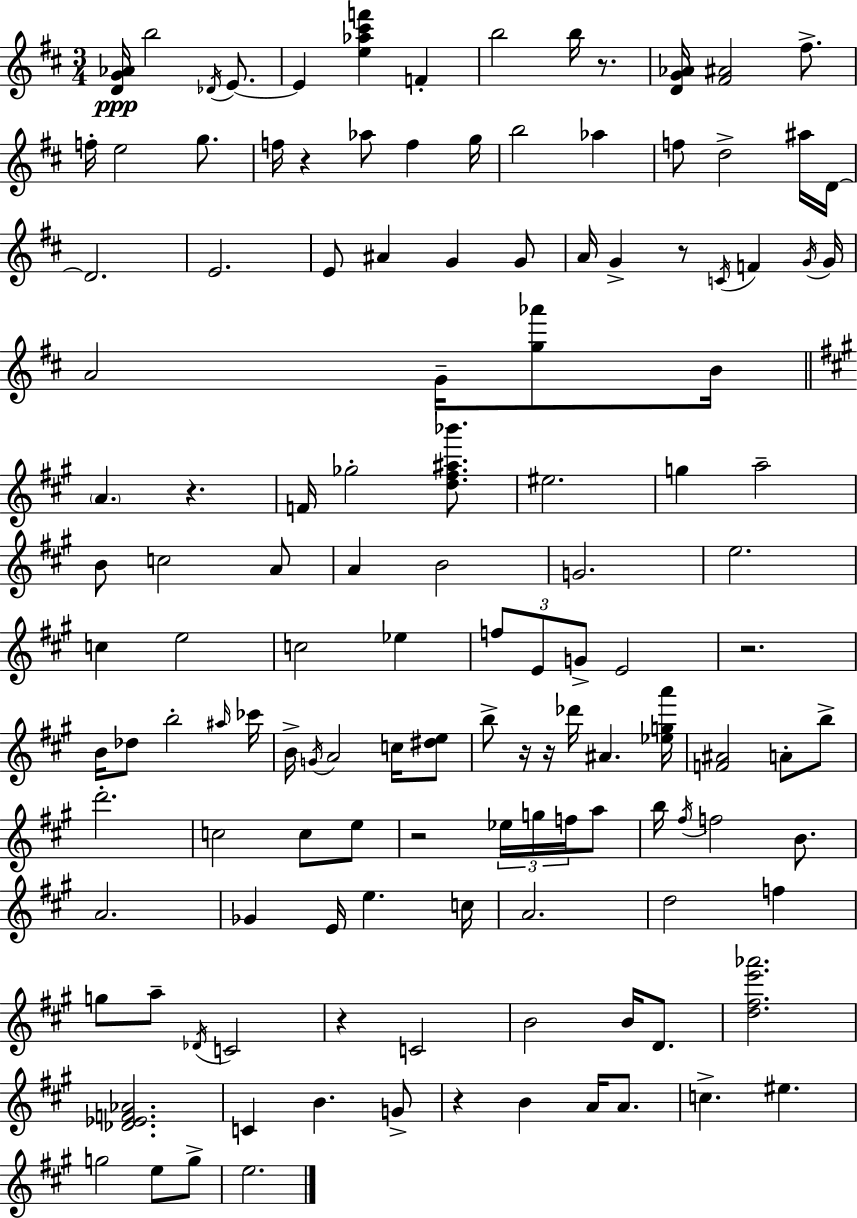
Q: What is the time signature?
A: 3/4